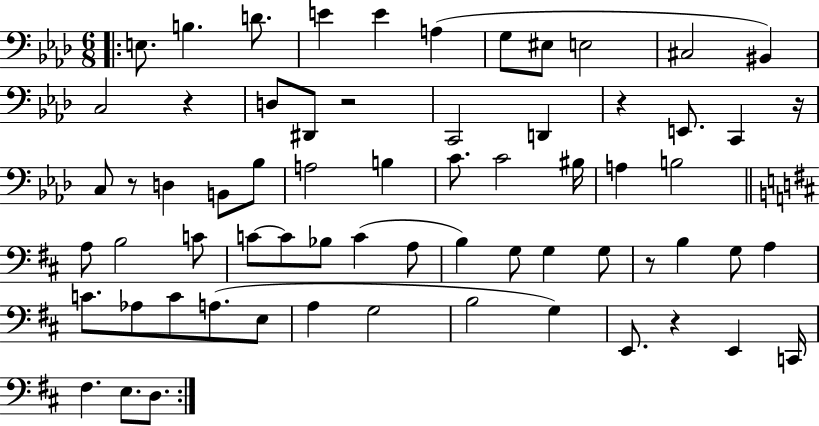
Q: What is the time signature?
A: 6/8